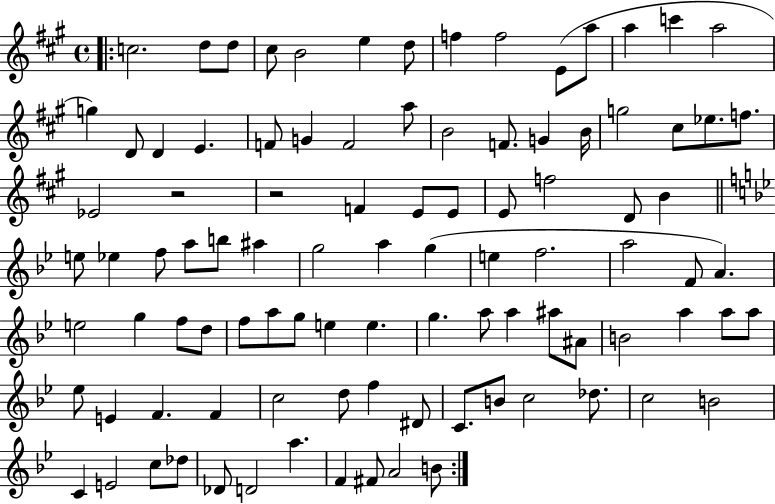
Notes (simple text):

C5/h. D5/e D5/e C#5/e B4/h E5/q D5/e F5/q F5/h E4/e A5/e A5/q C6/q A5/h G5/q D4/e D4/q E4/q. F4/e G4/q F4/h A5/e B4/h F4/e. G4/q B4/s G5/h C#5/e Eb5/e. F5/e. Eb4/h R/h R/h F4/q E4/e E4/e E4/e F5/h D4/e B4/q E5/e Eb5/q F5/e A5/e B5/e A#5/q G5/h A5/q G5/q E5/q F5/h. A5/h F4/e A4/q. E5/h G5/q F5/e D5/e F5/e A5/e G5/e E5/q E5/q. G5/q. A5/e A5/q A#5/e A#4/e B4/h A5/q A5/e A5/e Eb5/e E4/q F4/q. F4/q C5/h D5/e F5/q D#4/e C4/e. B4/e C5/h Db5/e. C5/h B4/h C4/q E4/h C5/e Db5/e Db4/e D4/h A5/q. F4/q F#4/e A4/h B4/e